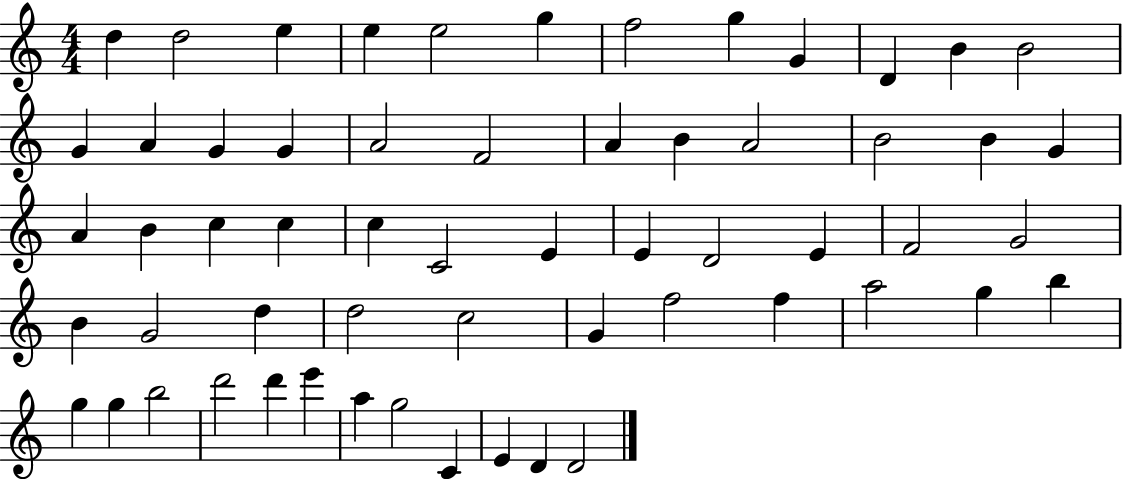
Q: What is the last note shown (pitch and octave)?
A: D4